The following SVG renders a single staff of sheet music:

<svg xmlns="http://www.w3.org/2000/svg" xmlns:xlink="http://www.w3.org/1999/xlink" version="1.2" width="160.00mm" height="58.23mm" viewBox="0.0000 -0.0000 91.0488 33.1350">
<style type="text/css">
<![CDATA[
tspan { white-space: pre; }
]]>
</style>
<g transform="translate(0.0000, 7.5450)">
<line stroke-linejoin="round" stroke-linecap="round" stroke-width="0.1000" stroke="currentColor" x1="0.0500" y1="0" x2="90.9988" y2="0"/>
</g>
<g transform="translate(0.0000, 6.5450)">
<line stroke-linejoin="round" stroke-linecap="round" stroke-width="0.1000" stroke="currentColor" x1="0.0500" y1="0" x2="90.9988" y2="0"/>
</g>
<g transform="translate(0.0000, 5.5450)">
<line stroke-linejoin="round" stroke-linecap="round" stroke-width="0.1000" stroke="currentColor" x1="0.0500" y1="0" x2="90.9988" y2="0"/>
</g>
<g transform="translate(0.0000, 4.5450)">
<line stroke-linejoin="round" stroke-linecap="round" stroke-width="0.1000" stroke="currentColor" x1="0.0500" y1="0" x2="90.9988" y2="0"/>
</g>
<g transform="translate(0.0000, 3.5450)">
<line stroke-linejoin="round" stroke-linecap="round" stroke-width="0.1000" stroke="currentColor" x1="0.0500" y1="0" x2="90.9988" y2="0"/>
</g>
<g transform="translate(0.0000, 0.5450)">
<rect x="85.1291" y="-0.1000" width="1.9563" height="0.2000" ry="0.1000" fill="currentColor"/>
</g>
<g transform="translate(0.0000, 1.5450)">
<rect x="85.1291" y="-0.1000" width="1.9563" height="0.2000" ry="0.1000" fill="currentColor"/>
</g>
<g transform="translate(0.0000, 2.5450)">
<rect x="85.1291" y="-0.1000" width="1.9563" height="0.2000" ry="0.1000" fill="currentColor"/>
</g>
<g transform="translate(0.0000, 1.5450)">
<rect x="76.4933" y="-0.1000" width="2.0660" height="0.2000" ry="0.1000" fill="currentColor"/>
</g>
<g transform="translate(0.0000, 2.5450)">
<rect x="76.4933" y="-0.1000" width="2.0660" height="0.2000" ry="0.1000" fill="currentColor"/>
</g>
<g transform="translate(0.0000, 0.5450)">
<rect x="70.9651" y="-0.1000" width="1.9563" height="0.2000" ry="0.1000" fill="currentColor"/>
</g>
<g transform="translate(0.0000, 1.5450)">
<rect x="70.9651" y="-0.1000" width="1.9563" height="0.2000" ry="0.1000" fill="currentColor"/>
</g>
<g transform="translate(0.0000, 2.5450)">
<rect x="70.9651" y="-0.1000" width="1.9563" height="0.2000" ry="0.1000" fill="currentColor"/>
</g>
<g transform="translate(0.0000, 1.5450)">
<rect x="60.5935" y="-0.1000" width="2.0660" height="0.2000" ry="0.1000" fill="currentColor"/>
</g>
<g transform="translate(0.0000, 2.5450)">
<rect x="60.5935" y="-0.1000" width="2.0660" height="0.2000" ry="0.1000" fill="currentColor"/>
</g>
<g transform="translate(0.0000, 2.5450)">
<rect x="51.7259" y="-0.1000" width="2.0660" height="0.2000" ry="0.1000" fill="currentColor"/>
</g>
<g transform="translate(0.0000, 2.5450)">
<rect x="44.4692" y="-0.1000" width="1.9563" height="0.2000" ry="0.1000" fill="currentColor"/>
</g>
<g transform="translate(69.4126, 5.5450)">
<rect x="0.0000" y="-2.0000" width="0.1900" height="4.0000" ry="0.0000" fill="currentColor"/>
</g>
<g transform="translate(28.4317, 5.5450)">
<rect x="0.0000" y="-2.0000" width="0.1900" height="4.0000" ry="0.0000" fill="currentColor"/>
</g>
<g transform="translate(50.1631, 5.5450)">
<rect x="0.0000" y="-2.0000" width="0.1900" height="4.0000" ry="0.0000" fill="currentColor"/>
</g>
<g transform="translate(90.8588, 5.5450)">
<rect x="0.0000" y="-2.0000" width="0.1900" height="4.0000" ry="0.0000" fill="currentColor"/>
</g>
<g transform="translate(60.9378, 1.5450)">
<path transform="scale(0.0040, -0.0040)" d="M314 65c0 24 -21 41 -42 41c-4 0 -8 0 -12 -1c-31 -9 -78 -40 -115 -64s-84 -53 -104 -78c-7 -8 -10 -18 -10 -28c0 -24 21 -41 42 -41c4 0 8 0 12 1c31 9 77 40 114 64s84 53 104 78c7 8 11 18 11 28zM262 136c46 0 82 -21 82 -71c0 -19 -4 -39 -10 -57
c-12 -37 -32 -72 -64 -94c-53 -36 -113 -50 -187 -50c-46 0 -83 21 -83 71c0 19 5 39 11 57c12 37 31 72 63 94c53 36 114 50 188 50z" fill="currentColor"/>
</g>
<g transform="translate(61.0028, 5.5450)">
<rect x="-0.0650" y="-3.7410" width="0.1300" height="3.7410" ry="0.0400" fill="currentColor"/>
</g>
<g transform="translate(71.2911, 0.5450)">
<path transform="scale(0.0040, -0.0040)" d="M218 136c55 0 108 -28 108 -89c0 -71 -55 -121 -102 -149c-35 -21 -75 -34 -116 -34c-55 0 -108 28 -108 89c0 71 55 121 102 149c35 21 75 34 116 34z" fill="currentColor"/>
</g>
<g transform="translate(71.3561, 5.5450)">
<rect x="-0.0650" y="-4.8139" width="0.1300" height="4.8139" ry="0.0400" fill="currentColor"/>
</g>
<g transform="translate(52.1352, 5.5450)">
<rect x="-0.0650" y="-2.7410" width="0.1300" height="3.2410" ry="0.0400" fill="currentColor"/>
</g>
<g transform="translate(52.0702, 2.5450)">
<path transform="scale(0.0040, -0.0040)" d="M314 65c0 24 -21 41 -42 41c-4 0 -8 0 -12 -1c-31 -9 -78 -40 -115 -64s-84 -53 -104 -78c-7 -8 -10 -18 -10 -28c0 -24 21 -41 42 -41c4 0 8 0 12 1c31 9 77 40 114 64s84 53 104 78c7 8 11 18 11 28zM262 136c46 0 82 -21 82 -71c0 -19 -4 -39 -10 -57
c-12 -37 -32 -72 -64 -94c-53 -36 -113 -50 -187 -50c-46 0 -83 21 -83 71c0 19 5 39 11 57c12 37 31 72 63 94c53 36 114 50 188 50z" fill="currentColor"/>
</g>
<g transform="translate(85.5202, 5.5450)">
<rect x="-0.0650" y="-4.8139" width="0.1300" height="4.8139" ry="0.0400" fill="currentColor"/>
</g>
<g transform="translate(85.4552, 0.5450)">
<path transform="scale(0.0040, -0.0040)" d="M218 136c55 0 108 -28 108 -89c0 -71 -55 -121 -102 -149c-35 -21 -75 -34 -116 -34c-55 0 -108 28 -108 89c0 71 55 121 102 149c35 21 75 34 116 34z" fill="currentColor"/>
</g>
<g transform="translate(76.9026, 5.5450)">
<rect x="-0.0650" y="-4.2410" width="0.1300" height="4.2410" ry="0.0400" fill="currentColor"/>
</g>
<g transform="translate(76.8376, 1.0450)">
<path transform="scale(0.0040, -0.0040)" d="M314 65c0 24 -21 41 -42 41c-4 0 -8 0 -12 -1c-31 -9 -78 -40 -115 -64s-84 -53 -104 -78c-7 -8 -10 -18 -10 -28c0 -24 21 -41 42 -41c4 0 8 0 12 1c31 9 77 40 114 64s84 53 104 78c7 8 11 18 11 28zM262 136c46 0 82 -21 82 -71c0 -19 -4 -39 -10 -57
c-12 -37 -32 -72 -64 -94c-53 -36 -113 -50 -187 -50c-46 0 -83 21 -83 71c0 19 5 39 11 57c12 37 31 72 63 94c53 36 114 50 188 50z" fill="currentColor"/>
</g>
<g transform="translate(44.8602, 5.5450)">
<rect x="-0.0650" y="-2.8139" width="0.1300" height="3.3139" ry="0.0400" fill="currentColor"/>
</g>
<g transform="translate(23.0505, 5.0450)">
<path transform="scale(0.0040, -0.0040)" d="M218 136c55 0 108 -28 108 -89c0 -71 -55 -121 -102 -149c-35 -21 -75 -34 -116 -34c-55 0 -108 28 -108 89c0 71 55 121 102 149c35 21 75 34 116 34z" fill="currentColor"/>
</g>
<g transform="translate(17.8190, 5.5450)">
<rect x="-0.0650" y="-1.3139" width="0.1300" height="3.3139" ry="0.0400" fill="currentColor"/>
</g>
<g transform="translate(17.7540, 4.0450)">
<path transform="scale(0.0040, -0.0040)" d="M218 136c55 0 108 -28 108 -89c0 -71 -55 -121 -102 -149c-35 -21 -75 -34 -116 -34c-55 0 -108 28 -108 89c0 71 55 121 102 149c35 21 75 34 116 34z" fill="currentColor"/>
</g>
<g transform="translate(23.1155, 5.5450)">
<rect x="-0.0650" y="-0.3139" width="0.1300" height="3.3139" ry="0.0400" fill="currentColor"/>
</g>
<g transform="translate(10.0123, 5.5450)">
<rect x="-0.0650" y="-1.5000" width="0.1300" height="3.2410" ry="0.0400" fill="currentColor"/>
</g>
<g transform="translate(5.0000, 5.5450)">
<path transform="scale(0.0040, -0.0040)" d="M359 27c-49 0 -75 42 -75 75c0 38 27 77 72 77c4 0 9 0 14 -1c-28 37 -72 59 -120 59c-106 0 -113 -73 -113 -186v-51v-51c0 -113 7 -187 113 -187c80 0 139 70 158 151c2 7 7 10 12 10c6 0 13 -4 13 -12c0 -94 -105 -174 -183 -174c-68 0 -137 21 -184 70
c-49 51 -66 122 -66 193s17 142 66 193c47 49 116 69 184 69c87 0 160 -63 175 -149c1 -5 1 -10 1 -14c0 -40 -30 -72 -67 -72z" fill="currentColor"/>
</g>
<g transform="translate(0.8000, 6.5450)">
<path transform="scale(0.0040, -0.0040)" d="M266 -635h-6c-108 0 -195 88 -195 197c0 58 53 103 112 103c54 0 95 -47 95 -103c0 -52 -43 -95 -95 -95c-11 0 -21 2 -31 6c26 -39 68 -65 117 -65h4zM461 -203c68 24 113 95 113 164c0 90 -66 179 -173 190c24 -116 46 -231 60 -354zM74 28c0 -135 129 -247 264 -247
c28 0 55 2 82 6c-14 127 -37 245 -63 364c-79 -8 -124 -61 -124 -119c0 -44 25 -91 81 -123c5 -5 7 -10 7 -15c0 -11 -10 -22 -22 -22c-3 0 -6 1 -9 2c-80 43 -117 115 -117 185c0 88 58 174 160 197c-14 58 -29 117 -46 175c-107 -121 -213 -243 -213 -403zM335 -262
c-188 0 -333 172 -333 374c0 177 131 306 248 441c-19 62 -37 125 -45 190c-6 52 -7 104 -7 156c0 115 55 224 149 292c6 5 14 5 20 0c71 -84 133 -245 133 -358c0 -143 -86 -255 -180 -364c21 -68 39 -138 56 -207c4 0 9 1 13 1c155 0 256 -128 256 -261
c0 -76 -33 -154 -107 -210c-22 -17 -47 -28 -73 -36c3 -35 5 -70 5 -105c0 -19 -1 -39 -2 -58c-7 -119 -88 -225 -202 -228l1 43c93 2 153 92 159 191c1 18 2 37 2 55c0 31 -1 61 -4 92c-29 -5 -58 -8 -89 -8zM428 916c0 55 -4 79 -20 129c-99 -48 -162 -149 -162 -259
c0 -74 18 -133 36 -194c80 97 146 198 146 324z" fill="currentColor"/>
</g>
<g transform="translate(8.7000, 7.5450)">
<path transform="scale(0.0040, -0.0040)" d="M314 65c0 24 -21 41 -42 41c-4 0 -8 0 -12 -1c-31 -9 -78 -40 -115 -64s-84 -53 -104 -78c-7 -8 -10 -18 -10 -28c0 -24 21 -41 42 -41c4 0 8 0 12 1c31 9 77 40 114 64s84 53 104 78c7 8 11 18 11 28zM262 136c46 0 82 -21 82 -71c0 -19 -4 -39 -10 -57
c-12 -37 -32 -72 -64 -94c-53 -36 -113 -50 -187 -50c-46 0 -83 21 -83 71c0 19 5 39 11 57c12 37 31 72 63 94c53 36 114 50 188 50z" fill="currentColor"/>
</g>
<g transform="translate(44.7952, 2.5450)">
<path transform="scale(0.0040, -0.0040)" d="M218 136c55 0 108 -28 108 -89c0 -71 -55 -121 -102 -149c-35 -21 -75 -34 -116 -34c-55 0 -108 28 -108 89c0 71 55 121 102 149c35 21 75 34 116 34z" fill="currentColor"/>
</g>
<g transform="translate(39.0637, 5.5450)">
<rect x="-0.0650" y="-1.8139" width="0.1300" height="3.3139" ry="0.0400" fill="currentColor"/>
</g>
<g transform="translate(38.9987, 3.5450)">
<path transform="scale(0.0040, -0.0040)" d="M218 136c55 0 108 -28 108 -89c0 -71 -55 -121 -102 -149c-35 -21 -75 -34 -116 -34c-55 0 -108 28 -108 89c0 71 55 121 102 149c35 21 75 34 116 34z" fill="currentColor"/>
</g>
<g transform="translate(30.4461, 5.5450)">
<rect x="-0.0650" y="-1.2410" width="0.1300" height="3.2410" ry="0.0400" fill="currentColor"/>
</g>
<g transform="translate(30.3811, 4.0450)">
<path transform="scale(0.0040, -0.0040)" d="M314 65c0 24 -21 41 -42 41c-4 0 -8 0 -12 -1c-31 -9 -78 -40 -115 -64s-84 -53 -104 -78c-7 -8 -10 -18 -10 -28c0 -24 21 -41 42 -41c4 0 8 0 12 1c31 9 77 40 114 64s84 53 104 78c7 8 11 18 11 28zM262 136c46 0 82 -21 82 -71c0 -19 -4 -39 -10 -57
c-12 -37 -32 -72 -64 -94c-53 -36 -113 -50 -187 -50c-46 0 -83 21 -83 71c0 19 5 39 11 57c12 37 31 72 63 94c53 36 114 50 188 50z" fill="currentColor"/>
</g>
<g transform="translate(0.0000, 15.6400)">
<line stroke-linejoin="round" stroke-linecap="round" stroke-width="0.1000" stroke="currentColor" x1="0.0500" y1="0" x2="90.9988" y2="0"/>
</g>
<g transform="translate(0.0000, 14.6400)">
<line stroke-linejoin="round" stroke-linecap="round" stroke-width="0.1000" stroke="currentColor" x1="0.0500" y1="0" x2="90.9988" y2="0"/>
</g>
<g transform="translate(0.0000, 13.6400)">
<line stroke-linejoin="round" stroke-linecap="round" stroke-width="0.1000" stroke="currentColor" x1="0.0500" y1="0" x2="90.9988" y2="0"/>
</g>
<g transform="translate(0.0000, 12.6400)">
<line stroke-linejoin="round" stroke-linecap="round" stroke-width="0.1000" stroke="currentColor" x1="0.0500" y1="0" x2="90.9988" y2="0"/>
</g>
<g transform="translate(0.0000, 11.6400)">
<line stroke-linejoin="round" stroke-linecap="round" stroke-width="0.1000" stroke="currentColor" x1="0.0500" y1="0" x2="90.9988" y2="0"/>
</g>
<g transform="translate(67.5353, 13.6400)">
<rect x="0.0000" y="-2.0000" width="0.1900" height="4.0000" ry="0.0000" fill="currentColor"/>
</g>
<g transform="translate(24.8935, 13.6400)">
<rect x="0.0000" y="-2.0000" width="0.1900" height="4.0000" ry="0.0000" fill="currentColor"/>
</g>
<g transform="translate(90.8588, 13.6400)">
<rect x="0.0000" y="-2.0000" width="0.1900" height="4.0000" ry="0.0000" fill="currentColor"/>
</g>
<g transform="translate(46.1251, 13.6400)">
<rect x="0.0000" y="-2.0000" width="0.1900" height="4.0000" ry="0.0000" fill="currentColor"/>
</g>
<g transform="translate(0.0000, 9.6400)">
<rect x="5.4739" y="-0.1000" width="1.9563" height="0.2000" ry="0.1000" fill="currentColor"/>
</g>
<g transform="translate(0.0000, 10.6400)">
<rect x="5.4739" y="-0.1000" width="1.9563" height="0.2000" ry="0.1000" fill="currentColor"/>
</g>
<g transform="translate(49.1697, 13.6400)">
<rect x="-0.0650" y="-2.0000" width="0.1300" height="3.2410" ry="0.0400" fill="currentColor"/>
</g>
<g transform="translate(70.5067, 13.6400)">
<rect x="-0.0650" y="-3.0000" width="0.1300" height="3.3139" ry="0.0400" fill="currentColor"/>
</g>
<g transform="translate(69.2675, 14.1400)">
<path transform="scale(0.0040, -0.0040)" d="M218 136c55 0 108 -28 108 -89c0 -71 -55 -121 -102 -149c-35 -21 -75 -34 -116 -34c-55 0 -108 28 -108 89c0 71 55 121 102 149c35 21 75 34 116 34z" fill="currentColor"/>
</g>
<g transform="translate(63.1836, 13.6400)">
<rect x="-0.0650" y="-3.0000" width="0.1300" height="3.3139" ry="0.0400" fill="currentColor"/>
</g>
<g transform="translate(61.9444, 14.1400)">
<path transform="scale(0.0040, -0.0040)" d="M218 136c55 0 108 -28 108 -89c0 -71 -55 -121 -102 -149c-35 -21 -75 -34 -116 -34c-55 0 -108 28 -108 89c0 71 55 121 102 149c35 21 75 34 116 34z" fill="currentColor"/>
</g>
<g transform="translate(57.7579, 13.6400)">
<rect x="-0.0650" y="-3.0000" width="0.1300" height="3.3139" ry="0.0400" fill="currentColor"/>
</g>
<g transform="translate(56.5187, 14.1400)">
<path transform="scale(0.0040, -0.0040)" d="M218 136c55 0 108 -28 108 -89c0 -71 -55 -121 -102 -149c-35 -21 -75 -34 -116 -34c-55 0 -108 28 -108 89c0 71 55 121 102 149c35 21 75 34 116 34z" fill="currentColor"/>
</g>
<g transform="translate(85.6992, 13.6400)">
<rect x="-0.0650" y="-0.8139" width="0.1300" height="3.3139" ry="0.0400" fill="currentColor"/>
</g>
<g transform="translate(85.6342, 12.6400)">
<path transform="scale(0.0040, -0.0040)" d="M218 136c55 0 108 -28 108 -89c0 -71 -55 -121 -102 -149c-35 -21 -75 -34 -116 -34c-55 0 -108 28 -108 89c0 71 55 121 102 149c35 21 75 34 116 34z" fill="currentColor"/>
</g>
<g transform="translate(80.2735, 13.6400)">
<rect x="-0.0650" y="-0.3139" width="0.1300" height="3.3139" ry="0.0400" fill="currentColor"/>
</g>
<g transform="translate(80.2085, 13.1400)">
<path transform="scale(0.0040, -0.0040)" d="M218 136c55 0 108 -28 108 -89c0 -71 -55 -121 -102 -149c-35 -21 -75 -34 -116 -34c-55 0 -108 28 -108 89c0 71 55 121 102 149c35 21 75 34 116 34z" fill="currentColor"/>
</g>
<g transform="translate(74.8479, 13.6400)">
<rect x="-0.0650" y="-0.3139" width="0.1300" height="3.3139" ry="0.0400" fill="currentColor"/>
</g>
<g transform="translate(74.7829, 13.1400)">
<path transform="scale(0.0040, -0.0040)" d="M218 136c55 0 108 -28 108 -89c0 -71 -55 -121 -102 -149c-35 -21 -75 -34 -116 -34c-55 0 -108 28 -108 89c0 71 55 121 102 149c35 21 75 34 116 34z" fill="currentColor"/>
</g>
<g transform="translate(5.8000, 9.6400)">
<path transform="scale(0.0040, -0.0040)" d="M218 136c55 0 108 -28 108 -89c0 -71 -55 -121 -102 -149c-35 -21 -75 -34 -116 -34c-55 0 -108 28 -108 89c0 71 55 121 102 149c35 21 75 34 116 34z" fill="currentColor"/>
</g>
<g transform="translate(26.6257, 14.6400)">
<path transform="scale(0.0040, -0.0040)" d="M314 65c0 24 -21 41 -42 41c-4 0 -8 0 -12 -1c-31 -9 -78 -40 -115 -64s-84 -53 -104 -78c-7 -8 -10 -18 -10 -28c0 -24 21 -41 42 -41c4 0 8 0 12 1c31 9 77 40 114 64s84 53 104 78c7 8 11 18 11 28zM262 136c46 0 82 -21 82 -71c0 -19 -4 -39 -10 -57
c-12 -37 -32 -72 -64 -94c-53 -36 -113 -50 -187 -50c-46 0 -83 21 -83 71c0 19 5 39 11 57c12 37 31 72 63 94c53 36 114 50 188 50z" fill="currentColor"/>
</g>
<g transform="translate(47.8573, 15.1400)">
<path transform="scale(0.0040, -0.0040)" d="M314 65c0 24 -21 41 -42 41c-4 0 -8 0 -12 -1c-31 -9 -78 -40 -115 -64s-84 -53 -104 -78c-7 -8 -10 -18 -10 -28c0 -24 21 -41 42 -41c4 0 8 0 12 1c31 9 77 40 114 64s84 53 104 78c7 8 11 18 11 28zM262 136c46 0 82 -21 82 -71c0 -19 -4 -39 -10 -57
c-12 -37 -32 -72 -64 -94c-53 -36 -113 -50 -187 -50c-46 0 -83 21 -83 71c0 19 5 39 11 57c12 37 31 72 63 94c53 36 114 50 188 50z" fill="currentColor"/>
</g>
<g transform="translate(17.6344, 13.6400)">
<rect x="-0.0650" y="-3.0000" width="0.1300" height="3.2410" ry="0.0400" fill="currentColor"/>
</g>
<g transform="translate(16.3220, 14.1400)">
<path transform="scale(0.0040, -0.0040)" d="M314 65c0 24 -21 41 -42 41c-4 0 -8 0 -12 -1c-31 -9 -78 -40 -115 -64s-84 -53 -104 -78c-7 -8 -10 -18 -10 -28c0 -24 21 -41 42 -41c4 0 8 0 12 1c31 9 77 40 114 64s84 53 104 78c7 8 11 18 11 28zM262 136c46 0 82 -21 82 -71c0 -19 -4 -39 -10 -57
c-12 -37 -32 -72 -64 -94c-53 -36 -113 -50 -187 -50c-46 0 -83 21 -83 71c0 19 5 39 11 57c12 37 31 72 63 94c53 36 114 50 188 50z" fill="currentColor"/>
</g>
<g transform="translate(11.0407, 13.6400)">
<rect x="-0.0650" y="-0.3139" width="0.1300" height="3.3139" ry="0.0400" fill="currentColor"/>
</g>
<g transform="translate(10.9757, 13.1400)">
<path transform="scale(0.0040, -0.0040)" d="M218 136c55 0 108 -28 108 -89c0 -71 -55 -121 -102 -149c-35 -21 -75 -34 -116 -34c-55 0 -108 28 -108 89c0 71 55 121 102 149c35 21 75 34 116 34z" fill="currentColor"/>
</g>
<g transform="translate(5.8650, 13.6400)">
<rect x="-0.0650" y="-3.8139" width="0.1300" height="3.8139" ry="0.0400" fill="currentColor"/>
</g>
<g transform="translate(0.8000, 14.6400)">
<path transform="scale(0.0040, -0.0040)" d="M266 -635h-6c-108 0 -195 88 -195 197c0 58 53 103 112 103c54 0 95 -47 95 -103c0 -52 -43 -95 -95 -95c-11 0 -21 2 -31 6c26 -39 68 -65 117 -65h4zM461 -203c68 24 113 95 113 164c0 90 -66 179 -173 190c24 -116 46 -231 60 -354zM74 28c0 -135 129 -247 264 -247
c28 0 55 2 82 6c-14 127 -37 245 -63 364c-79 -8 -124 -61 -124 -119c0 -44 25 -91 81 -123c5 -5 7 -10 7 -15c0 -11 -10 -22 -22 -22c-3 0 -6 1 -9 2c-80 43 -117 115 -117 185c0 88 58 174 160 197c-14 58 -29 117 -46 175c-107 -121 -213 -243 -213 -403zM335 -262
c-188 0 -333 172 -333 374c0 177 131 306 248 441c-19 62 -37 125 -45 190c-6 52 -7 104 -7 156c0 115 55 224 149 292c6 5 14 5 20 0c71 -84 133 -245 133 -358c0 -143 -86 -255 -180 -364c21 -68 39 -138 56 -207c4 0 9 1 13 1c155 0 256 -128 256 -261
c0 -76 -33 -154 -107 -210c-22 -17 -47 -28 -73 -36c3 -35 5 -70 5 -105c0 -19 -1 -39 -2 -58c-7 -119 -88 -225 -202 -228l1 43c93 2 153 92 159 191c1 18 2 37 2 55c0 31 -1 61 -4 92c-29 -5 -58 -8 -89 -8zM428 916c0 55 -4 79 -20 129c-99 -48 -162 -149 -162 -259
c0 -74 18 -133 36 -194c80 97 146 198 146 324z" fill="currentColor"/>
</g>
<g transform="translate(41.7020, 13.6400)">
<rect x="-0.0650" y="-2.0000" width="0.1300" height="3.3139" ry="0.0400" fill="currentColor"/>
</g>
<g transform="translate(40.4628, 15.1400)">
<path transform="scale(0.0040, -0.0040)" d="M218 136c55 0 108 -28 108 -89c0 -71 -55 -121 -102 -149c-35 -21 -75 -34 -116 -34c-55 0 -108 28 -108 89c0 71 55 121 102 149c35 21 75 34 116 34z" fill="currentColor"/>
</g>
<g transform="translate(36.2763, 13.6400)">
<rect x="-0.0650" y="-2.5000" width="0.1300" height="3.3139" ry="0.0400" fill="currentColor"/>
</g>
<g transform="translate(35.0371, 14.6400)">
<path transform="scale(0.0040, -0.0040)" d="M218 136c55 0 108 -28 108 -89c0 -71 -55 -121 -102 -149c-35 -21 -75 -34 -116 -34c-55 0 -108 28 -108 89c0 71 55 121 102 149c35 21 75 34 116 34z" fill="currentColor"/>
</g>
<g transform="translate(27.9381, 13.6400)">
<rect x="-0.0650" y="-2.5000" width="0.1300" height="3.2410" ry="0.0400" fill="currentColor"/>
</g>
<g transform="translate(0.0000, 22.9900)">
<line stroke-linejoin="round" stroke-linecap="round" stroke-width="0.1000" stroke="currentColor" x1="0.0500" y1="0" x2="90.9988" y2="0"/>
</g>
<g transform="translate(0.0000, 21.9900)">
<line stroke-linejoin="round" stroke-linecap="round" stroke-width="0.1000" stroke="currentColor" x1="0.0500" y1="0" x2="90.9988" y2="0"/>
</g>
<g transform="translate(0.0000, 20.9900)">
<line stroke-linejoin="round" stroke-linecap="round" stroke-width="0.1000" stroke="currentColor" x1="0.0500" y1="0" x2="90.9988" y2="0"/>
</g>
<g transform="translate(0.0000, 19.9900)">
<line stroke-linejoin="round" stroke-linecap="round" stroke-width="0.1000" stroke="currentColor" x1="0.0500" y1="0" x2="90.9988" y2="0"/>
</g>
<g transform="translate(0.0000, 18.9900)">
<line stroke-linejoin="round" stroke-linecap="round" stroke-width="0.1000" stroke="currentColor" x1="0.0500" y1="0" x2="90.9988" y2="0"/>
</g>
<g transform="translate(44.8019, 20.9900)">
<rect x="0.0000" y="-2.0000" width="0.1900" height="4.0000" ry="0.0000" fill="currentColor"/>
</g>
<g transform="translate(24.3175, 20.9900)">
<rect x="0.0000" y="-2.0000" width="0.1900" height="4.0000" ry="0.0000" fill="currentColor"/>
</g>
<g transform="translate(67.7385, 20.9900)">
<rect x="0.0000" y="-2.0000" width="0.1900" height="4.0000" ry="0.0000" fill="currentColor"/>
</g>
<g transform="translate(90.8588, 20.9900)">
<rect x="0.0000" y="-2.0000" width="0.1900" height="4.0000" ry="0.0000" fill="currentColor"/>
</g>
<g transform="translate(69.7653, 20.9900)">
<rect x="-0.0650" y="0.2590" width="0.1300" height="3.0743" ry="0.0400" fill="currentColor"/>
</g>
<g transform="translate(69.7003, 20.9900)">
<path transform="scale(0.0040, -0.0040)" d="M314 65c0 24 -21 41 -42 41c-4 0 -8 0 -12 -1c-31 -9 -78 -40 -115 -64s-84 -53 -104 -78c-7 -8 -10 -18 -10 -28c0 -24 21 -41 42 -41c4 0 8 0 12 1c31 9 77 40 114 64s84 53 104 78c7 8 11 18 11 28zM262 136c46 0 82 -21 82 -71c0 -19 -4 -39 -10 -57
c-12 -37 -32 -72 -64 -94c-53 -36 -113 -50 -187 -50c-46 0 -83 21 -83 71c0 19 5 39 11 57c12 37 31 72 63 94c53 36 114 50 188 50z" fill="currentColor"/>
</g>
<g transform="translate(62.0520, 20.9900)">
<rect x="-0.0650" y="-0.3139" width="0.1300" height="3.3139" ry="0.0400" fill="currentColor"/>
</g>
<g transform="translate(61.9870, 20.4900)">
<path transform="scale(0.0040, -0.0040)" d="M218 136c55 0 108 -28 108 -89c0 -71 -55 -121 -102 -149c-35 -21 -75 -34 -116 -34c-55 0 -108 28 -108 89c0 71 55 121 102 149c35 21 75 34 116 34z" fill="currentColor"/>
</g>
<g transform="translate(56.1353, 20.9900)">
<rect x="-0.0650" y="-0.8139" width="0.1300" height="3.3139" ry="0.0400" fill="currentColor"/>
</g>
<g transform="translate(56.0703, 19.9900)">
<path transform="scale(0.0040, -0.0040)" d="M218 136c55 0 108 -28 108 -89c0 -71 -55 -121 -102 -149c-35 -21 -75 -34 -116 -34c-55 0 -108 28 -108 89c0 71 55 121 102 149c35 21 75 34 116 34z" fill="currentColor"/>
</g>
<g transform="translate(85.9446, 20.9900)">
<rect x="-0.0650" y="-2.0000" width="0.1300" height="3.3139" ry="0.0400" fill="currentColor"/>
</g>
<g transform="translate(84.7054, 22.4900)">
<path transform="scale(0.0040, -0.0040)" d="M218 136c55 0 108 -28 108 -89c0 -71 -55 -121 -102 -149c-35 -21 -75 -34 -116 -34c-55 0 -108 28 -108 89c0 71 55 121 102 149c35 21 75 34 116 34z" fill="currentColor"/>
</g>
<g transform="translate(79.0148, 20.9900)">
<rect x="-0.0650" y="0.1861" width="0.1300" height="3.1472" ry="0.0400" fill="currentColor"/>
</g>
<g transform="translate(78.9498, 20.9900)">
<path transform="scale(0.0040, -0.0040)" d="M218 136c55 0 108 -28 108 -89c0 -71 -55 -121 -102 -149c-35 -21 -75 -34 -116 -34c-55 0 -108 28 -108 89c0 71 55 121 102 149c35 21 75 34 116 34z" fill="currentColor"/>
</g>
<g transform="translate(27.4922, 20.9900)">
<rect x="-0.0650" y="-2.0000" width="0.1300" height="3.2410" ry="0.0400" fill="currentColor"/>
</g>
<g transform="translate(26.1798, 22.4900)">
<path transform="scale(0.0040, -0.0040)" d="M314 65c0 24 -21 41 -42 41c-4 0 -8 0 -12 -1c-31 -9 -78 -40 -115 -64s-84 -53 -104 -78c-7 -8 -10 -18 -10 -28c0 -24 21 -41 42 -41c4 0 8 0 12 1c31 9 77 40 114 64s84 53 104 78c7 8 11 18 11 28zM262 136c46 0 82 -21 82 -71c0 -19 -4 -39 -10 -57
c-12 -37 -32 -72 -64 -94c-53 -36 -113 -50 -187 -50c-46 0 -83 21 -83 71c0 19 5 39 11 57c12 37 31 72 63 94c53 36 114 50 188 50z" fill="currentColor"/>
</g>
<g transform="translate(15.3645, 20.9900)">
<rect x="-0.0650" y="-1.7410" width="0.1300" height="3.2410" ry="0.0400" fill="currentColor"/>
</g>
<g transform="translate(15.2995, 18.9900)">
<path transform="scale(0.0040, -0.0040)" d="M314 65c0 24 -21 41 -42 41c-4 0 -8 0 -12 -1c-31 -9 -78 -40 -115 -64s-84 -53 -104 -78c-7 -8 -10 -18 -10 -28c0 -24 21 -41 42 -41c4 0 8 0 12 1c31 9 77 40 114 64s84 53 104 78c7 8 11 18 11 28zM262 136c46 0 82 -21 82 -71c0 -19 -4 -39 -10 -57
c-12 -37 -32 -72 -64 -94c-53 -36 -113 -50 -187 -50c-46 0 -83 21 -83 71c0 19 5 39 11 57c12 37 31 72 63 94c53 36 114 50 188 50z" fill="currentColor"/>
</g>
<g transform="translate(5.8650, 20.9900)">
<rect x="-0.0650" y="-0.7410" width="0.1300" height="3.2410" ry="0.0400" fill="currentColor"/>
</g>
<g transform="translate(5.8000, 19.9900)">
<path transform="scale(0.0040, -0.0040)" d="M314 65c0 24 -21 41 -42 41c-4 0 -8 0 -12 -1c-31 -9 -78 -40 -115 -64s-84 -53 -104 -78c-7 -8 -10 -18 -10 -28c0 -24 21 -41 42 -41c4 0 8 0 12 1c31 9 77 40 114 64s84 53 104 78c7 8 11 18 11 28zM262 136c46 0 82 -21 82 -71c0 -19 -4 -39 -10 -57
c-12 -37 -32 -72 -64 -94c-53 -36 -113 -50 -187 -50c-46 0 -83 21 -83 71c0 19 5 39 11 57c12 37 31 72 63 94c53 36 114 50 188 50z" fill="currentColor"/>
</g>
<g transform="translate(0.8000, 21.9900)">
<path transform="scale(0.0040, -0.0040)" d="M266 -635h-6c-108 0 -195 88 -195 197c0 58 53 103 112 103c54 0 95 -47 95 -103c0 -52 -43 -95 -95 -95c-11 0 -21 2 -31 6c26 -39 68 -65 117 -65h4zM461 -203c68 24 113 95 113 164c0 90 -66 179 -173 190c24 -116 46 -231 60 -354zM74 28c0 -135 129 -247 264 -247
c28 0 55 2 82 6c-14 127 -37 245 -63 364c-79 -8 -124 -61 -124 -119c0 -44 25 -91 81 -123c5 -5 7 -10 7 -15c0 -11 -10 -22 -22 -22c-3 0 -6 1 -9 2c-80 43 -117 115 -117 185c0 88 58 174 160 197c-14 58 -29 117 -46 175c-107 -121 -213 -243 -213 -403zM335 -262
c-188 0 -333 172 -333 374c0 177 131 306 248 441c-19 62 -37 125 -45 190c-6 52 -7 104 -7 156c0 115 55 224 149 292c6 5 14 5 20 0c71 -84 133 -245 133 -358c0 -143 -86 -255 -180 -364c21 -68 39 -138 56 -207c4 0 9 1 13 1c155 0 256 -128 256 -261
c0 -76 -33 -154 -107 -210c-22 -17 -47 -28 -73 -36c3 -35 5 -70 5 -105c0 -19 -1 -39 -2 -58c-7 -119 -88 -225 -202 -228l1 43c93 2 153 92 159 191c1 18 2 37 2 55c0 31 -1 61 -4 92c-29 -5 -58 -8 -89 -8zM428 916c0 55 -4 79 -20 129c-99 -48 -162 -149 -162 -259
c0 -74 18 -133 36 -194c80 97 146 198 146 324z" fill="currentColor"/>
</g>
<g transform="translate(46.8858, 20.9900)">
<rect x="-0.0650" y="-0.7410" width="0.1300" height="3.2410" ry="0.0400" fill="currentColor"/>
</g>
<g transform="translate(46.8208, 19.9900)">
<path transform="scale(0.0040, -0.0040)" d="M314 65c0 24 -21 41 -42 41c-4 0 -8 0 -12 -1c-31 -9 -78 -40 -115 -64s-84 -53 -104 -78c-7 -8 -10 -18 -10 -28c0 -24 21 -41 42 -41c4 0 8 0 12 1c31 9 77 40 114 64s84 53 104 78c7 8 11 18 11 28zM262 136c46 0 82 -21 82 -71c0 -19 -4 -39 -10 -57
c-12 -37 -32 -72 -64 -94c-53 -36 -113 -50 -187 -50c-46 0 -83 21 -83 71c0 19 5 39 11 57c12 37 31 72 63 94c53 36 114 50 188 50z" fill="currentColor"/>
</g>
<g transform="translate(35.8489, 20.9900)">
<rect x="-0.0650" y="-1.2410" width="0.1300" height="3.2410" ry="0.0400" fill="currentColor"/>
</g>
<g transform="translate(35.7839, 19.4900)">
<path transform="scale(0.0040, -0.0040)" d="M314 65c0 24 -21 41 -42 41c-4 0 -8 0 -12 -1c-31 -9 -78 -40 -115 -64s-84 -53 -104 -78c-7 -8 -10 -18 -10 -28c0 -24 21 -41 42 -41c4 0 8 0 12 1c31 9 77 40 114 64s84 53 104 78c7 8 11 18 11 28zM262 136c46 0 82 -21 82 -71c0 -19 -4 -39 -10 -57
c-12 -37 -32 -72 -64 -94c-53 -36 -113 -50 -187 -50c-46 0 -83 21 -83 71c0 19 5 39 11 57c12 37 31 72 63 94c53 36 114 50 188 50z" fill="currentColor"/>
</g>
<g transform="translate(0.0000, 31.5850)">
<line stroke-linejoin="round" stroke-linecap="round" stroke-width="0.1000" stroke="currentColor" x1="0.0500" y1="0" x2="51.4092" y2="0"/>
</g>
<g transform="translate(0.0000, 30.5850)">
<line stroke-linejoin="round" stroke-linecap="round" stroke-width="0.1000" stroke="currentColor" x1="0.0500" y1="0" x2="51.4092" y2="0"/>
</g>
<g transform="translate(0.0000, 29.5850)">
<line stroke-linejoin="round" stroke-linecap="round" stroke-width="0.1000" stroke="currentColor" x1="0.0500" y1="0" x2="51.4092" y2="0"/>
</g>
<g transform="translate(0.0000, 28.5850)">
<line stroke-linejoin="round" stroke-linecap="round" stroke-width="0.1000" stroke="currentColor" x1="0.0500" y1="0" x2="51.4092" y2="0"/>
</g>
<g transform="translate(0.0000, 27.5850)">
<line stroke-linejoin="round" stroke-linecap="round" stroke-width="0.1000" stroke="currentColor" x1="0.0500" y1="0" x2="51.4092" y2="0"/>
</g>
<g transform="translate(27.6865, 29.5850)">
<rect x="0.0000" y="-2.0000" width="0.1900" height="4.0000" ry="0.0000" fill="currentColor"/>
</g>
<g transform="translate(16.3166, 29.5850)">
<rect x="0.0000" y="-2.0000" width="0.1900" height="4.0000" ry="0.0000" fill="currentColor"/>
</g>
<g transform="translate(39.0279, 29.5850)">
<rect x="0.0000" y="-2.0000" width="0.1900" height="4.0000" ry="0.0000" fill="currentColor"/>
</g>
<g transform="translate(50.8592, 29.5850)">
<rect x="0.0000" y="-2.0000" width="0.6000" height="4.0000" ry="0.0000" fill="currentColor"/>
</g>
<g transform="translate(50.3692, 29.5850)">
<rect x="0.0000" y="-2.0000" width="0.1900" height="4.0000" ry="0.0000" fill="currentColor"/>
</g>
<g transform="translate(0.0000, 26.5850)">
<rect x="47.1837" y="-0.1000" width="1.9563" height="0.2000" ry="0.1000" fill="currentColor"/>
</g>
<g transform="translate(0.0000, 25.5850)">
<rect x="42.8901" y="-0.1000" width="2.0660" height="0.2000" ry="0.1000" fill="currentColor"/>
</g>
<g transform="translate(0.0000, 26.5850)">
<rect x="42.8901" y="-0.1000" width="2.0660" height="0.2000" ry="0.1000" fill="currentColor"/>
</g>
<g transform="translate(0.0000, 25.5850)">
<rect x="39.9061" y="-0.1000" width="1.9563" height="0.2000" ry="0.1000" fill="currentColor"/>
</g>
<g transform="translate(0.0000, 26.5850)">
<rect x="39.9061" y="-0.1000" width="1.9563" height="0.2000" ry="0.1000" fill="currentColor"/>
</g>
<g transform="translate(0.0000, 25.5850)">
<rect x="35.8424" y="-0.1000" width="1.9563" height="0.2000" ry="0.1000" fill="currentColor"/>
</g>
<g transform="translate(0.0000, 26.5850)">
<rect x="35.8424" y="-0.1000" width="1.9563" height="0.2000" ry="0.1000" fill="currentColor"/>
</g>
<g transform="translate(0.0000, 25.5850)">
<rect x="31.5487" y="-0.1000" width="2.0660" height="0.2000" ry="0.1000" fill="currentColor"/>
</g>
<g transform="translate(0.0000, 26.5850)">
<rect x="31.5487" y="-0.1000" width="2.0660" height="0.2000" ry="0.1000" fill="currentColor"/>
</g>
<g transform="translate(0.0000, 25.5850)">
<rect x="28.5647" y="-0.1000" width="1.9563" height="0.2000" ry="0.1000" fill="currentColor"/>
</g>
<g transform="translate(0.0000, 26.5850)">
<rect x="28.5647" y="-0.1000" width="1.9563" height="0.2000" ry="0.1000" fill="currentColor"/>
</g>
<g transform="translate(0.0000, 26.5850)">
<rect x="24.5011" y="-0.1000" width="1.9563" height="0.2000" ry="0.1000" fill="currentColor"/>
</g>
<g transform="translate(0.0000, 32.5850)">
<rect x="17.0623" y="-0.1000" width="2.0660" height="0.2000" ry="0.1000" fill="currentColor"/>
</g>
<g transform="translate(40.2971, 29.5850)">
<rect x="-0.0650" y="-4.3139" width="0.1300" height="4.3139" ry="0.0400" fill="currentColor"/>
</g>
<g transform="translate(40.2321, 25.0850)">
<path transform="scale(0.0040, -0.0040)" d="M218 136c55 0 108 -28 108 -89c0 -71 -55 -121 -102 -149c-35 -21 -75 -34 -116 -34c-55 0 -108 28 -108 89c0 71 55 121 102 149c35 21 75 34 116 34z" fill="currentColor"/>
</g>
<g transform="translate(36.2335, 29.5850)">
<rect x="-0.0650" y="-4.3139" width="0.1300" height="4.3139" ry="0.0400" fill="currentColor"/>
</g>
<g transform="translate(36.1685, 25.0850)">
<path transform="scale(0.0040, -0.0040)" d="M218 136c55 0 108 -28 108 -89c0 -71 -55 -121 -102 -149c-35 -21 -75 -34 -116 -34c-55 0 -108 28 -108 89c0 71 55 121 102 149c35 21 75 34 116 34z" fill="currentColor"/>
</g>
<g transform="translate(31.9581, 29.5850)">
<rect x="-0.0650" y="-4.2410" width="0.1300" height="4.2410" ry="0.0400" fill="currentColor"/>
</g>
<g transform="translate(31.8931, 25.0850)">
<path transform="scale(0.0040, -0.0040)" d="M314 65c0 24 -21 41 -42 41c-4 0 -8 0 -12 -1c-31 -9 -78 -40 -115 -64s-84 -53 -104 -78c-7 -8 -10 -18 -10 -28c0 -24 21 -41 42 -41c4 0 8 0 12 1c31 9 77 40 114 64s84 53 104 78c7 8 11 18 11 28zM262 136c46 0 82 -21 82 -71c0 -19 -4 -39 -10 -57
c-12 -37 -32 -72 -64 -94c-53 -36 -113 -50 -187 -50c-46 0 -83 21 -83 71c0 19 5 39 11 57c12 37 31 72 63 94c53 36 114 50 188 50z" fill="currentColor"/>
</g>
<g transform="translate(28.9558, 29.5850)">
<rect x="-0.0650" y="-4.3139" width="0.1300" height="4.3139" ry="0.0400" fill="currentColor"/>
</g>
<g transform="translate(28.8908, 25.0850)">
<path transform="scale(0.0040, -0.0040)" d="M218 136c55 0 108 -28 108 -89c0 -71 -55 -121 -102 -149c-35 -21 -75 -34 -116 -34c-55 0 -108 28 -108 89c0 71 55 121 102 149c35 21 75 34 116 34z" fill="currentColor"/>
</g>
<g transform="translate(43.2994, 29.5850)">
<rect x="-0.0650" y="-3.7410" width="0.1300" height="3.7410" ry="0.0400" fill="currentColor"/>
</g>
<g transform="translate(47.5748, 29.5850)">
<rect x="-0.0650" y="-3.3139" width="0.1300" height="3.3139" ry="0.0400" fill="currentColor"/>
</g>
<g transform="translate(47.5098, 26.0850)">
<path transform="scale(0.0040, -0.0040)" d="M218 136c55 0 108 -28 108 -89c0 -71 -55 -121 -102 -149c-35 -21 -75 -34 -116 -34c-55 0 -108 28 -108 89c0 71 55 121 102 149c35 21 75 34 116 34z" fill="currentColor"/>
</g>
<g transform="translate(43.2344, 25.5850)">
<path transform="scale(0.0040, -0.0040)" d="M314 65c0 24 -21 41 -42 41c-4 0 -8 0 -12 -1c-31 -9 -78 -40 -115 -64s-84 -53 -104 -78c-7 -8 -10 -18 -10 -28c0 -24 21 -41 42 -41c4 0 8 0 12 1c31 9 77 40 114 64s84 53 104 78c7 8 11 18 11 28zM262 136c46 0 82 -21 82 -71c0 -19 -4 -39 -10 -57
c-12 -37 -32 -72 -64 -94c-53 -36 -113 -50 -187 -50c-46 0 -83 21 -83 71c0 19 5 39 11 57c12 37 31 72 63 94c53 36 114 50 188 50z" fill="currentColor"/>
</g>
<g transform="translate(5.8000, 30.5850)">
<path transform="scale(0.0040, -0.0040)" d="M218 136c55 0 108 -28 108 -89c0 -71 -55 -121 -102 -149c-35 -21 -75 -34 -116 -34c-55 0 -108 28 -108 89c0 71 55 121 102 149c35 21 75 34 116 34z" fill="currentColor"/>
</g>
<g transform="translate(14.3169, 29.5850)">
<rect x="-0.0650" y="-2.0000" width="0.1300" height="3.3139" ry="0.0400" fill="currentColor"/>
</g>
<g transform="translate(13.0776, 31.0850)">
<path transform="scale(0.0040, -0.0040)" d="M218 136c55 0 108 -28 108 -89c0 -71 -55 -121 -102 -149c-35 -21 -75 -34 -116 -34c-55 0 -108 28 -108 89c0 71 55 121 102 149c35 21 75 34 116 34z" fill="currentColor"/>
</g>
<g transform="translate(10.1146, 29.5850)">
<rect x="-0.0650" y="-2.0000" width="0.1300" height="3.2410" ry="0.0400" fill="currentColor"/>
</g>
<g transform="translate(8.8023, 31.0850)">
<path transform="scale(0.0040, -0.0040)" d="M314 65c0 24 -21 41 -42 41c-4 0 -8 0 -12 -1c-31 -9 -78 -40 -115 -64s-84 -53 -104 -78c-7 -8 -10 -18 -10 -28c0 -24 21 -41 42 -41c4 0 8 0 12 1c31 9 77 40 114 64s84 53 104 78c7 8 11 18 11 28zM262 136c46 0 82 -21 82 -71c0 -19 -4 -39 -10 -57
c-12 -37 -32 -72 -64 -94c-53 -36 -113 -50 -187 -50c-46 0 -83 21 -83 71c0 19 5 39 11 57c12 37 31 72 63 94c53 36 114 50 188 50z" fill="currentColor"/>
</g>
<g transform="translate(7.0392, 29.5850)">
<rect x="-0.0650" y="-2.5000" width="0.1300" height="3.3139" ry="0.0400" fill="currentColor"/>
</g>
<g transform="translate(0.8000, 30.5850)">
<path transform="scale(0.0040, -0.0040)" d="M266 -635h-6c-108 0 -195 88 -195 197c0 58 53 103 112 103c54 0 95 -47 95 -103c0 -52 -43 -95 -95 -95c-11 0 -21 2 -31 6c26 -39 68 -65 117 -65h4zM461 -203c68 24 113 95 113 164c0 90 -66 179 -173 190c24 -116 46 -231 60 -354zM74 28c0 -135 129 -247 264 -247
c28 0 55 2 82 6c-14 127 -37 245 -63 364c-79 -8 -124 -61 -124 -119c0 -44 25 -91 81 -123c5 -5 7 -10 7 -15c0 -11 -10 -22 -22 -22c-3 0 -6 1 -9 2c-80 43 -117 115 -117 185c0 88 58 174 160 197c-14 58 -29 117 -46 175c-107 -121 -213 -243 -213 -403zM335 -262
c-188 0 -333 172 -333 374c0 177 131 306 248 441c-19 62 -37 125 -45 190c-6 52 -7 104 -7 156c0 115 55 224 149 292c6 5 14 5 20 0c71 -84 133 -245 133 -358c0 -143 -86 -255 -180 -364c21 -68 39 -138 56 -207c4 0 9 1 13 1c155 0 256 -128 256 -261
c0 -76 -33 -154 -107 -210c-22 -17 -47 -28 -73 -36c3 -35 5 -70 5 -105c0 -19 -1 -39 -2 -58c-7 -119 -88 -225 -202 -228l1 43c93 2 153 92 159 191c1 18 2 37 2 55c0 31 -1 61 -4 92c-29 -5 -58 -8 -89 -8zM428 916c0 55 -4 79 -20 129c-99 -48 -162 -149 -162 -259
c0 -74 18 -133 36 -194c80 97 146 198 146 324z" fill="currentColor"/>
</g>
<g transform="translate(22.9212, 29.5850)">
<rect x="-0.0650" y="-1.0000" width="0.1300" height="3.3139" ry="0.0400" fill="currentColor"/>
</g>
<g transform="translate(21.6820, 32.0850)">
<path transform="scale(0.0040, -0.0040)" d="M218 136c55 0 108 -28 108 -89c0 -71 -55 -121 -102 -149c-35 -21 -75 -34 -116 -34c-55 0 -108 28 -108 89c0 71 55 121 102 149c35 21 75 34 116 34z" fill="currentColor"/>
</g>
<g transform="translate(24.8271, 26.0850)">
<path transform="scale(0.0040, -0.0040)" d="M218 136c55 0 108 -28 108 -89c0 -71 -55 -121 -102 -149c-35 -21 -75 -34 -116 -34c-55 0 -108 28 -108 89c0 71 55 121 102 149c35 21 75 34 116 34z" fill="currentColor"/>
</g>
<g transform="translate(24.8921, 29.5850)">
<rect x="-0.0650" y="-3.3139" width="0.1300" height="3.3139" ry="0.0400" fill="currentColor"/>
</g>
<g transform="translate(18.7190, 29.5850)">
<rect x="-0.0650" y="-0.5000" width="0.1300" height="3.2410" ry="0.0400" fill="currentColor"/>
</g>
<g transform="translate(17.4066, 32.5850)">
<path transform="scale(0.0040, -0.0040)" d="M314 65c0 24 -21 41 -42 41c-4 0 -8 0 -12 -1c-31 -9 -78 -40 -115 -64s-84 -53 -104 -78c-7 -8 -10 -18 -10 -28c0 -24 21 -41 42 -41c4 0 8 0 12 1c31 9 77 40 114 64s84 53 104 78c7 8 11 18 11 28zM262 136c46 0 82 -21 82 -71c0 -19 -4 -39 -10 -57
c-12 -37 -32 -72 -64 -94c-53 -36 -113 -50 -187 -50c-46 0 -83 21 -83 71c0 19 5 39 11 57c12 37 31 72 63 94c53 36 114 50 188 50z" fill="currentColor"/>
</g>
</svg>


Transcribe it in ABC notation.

X:1
T:
M:C
L:1/8
K:C
E4 e2 c2 | e4 f2 a2 | a4 c'4 | e'2 d'4 e'2 |
c'2 c2 A4 | G4 G2 F2 | F4 A2 A2 | A2 c2 c2 d2 |
d4 f4 | F4 e4 | d4 d2 c2 | B4 B2 F2 |
G2 F4 F2 | C4 D2 b2 | d'2 d'4 d'2 | d'2 c'4 b2 |]